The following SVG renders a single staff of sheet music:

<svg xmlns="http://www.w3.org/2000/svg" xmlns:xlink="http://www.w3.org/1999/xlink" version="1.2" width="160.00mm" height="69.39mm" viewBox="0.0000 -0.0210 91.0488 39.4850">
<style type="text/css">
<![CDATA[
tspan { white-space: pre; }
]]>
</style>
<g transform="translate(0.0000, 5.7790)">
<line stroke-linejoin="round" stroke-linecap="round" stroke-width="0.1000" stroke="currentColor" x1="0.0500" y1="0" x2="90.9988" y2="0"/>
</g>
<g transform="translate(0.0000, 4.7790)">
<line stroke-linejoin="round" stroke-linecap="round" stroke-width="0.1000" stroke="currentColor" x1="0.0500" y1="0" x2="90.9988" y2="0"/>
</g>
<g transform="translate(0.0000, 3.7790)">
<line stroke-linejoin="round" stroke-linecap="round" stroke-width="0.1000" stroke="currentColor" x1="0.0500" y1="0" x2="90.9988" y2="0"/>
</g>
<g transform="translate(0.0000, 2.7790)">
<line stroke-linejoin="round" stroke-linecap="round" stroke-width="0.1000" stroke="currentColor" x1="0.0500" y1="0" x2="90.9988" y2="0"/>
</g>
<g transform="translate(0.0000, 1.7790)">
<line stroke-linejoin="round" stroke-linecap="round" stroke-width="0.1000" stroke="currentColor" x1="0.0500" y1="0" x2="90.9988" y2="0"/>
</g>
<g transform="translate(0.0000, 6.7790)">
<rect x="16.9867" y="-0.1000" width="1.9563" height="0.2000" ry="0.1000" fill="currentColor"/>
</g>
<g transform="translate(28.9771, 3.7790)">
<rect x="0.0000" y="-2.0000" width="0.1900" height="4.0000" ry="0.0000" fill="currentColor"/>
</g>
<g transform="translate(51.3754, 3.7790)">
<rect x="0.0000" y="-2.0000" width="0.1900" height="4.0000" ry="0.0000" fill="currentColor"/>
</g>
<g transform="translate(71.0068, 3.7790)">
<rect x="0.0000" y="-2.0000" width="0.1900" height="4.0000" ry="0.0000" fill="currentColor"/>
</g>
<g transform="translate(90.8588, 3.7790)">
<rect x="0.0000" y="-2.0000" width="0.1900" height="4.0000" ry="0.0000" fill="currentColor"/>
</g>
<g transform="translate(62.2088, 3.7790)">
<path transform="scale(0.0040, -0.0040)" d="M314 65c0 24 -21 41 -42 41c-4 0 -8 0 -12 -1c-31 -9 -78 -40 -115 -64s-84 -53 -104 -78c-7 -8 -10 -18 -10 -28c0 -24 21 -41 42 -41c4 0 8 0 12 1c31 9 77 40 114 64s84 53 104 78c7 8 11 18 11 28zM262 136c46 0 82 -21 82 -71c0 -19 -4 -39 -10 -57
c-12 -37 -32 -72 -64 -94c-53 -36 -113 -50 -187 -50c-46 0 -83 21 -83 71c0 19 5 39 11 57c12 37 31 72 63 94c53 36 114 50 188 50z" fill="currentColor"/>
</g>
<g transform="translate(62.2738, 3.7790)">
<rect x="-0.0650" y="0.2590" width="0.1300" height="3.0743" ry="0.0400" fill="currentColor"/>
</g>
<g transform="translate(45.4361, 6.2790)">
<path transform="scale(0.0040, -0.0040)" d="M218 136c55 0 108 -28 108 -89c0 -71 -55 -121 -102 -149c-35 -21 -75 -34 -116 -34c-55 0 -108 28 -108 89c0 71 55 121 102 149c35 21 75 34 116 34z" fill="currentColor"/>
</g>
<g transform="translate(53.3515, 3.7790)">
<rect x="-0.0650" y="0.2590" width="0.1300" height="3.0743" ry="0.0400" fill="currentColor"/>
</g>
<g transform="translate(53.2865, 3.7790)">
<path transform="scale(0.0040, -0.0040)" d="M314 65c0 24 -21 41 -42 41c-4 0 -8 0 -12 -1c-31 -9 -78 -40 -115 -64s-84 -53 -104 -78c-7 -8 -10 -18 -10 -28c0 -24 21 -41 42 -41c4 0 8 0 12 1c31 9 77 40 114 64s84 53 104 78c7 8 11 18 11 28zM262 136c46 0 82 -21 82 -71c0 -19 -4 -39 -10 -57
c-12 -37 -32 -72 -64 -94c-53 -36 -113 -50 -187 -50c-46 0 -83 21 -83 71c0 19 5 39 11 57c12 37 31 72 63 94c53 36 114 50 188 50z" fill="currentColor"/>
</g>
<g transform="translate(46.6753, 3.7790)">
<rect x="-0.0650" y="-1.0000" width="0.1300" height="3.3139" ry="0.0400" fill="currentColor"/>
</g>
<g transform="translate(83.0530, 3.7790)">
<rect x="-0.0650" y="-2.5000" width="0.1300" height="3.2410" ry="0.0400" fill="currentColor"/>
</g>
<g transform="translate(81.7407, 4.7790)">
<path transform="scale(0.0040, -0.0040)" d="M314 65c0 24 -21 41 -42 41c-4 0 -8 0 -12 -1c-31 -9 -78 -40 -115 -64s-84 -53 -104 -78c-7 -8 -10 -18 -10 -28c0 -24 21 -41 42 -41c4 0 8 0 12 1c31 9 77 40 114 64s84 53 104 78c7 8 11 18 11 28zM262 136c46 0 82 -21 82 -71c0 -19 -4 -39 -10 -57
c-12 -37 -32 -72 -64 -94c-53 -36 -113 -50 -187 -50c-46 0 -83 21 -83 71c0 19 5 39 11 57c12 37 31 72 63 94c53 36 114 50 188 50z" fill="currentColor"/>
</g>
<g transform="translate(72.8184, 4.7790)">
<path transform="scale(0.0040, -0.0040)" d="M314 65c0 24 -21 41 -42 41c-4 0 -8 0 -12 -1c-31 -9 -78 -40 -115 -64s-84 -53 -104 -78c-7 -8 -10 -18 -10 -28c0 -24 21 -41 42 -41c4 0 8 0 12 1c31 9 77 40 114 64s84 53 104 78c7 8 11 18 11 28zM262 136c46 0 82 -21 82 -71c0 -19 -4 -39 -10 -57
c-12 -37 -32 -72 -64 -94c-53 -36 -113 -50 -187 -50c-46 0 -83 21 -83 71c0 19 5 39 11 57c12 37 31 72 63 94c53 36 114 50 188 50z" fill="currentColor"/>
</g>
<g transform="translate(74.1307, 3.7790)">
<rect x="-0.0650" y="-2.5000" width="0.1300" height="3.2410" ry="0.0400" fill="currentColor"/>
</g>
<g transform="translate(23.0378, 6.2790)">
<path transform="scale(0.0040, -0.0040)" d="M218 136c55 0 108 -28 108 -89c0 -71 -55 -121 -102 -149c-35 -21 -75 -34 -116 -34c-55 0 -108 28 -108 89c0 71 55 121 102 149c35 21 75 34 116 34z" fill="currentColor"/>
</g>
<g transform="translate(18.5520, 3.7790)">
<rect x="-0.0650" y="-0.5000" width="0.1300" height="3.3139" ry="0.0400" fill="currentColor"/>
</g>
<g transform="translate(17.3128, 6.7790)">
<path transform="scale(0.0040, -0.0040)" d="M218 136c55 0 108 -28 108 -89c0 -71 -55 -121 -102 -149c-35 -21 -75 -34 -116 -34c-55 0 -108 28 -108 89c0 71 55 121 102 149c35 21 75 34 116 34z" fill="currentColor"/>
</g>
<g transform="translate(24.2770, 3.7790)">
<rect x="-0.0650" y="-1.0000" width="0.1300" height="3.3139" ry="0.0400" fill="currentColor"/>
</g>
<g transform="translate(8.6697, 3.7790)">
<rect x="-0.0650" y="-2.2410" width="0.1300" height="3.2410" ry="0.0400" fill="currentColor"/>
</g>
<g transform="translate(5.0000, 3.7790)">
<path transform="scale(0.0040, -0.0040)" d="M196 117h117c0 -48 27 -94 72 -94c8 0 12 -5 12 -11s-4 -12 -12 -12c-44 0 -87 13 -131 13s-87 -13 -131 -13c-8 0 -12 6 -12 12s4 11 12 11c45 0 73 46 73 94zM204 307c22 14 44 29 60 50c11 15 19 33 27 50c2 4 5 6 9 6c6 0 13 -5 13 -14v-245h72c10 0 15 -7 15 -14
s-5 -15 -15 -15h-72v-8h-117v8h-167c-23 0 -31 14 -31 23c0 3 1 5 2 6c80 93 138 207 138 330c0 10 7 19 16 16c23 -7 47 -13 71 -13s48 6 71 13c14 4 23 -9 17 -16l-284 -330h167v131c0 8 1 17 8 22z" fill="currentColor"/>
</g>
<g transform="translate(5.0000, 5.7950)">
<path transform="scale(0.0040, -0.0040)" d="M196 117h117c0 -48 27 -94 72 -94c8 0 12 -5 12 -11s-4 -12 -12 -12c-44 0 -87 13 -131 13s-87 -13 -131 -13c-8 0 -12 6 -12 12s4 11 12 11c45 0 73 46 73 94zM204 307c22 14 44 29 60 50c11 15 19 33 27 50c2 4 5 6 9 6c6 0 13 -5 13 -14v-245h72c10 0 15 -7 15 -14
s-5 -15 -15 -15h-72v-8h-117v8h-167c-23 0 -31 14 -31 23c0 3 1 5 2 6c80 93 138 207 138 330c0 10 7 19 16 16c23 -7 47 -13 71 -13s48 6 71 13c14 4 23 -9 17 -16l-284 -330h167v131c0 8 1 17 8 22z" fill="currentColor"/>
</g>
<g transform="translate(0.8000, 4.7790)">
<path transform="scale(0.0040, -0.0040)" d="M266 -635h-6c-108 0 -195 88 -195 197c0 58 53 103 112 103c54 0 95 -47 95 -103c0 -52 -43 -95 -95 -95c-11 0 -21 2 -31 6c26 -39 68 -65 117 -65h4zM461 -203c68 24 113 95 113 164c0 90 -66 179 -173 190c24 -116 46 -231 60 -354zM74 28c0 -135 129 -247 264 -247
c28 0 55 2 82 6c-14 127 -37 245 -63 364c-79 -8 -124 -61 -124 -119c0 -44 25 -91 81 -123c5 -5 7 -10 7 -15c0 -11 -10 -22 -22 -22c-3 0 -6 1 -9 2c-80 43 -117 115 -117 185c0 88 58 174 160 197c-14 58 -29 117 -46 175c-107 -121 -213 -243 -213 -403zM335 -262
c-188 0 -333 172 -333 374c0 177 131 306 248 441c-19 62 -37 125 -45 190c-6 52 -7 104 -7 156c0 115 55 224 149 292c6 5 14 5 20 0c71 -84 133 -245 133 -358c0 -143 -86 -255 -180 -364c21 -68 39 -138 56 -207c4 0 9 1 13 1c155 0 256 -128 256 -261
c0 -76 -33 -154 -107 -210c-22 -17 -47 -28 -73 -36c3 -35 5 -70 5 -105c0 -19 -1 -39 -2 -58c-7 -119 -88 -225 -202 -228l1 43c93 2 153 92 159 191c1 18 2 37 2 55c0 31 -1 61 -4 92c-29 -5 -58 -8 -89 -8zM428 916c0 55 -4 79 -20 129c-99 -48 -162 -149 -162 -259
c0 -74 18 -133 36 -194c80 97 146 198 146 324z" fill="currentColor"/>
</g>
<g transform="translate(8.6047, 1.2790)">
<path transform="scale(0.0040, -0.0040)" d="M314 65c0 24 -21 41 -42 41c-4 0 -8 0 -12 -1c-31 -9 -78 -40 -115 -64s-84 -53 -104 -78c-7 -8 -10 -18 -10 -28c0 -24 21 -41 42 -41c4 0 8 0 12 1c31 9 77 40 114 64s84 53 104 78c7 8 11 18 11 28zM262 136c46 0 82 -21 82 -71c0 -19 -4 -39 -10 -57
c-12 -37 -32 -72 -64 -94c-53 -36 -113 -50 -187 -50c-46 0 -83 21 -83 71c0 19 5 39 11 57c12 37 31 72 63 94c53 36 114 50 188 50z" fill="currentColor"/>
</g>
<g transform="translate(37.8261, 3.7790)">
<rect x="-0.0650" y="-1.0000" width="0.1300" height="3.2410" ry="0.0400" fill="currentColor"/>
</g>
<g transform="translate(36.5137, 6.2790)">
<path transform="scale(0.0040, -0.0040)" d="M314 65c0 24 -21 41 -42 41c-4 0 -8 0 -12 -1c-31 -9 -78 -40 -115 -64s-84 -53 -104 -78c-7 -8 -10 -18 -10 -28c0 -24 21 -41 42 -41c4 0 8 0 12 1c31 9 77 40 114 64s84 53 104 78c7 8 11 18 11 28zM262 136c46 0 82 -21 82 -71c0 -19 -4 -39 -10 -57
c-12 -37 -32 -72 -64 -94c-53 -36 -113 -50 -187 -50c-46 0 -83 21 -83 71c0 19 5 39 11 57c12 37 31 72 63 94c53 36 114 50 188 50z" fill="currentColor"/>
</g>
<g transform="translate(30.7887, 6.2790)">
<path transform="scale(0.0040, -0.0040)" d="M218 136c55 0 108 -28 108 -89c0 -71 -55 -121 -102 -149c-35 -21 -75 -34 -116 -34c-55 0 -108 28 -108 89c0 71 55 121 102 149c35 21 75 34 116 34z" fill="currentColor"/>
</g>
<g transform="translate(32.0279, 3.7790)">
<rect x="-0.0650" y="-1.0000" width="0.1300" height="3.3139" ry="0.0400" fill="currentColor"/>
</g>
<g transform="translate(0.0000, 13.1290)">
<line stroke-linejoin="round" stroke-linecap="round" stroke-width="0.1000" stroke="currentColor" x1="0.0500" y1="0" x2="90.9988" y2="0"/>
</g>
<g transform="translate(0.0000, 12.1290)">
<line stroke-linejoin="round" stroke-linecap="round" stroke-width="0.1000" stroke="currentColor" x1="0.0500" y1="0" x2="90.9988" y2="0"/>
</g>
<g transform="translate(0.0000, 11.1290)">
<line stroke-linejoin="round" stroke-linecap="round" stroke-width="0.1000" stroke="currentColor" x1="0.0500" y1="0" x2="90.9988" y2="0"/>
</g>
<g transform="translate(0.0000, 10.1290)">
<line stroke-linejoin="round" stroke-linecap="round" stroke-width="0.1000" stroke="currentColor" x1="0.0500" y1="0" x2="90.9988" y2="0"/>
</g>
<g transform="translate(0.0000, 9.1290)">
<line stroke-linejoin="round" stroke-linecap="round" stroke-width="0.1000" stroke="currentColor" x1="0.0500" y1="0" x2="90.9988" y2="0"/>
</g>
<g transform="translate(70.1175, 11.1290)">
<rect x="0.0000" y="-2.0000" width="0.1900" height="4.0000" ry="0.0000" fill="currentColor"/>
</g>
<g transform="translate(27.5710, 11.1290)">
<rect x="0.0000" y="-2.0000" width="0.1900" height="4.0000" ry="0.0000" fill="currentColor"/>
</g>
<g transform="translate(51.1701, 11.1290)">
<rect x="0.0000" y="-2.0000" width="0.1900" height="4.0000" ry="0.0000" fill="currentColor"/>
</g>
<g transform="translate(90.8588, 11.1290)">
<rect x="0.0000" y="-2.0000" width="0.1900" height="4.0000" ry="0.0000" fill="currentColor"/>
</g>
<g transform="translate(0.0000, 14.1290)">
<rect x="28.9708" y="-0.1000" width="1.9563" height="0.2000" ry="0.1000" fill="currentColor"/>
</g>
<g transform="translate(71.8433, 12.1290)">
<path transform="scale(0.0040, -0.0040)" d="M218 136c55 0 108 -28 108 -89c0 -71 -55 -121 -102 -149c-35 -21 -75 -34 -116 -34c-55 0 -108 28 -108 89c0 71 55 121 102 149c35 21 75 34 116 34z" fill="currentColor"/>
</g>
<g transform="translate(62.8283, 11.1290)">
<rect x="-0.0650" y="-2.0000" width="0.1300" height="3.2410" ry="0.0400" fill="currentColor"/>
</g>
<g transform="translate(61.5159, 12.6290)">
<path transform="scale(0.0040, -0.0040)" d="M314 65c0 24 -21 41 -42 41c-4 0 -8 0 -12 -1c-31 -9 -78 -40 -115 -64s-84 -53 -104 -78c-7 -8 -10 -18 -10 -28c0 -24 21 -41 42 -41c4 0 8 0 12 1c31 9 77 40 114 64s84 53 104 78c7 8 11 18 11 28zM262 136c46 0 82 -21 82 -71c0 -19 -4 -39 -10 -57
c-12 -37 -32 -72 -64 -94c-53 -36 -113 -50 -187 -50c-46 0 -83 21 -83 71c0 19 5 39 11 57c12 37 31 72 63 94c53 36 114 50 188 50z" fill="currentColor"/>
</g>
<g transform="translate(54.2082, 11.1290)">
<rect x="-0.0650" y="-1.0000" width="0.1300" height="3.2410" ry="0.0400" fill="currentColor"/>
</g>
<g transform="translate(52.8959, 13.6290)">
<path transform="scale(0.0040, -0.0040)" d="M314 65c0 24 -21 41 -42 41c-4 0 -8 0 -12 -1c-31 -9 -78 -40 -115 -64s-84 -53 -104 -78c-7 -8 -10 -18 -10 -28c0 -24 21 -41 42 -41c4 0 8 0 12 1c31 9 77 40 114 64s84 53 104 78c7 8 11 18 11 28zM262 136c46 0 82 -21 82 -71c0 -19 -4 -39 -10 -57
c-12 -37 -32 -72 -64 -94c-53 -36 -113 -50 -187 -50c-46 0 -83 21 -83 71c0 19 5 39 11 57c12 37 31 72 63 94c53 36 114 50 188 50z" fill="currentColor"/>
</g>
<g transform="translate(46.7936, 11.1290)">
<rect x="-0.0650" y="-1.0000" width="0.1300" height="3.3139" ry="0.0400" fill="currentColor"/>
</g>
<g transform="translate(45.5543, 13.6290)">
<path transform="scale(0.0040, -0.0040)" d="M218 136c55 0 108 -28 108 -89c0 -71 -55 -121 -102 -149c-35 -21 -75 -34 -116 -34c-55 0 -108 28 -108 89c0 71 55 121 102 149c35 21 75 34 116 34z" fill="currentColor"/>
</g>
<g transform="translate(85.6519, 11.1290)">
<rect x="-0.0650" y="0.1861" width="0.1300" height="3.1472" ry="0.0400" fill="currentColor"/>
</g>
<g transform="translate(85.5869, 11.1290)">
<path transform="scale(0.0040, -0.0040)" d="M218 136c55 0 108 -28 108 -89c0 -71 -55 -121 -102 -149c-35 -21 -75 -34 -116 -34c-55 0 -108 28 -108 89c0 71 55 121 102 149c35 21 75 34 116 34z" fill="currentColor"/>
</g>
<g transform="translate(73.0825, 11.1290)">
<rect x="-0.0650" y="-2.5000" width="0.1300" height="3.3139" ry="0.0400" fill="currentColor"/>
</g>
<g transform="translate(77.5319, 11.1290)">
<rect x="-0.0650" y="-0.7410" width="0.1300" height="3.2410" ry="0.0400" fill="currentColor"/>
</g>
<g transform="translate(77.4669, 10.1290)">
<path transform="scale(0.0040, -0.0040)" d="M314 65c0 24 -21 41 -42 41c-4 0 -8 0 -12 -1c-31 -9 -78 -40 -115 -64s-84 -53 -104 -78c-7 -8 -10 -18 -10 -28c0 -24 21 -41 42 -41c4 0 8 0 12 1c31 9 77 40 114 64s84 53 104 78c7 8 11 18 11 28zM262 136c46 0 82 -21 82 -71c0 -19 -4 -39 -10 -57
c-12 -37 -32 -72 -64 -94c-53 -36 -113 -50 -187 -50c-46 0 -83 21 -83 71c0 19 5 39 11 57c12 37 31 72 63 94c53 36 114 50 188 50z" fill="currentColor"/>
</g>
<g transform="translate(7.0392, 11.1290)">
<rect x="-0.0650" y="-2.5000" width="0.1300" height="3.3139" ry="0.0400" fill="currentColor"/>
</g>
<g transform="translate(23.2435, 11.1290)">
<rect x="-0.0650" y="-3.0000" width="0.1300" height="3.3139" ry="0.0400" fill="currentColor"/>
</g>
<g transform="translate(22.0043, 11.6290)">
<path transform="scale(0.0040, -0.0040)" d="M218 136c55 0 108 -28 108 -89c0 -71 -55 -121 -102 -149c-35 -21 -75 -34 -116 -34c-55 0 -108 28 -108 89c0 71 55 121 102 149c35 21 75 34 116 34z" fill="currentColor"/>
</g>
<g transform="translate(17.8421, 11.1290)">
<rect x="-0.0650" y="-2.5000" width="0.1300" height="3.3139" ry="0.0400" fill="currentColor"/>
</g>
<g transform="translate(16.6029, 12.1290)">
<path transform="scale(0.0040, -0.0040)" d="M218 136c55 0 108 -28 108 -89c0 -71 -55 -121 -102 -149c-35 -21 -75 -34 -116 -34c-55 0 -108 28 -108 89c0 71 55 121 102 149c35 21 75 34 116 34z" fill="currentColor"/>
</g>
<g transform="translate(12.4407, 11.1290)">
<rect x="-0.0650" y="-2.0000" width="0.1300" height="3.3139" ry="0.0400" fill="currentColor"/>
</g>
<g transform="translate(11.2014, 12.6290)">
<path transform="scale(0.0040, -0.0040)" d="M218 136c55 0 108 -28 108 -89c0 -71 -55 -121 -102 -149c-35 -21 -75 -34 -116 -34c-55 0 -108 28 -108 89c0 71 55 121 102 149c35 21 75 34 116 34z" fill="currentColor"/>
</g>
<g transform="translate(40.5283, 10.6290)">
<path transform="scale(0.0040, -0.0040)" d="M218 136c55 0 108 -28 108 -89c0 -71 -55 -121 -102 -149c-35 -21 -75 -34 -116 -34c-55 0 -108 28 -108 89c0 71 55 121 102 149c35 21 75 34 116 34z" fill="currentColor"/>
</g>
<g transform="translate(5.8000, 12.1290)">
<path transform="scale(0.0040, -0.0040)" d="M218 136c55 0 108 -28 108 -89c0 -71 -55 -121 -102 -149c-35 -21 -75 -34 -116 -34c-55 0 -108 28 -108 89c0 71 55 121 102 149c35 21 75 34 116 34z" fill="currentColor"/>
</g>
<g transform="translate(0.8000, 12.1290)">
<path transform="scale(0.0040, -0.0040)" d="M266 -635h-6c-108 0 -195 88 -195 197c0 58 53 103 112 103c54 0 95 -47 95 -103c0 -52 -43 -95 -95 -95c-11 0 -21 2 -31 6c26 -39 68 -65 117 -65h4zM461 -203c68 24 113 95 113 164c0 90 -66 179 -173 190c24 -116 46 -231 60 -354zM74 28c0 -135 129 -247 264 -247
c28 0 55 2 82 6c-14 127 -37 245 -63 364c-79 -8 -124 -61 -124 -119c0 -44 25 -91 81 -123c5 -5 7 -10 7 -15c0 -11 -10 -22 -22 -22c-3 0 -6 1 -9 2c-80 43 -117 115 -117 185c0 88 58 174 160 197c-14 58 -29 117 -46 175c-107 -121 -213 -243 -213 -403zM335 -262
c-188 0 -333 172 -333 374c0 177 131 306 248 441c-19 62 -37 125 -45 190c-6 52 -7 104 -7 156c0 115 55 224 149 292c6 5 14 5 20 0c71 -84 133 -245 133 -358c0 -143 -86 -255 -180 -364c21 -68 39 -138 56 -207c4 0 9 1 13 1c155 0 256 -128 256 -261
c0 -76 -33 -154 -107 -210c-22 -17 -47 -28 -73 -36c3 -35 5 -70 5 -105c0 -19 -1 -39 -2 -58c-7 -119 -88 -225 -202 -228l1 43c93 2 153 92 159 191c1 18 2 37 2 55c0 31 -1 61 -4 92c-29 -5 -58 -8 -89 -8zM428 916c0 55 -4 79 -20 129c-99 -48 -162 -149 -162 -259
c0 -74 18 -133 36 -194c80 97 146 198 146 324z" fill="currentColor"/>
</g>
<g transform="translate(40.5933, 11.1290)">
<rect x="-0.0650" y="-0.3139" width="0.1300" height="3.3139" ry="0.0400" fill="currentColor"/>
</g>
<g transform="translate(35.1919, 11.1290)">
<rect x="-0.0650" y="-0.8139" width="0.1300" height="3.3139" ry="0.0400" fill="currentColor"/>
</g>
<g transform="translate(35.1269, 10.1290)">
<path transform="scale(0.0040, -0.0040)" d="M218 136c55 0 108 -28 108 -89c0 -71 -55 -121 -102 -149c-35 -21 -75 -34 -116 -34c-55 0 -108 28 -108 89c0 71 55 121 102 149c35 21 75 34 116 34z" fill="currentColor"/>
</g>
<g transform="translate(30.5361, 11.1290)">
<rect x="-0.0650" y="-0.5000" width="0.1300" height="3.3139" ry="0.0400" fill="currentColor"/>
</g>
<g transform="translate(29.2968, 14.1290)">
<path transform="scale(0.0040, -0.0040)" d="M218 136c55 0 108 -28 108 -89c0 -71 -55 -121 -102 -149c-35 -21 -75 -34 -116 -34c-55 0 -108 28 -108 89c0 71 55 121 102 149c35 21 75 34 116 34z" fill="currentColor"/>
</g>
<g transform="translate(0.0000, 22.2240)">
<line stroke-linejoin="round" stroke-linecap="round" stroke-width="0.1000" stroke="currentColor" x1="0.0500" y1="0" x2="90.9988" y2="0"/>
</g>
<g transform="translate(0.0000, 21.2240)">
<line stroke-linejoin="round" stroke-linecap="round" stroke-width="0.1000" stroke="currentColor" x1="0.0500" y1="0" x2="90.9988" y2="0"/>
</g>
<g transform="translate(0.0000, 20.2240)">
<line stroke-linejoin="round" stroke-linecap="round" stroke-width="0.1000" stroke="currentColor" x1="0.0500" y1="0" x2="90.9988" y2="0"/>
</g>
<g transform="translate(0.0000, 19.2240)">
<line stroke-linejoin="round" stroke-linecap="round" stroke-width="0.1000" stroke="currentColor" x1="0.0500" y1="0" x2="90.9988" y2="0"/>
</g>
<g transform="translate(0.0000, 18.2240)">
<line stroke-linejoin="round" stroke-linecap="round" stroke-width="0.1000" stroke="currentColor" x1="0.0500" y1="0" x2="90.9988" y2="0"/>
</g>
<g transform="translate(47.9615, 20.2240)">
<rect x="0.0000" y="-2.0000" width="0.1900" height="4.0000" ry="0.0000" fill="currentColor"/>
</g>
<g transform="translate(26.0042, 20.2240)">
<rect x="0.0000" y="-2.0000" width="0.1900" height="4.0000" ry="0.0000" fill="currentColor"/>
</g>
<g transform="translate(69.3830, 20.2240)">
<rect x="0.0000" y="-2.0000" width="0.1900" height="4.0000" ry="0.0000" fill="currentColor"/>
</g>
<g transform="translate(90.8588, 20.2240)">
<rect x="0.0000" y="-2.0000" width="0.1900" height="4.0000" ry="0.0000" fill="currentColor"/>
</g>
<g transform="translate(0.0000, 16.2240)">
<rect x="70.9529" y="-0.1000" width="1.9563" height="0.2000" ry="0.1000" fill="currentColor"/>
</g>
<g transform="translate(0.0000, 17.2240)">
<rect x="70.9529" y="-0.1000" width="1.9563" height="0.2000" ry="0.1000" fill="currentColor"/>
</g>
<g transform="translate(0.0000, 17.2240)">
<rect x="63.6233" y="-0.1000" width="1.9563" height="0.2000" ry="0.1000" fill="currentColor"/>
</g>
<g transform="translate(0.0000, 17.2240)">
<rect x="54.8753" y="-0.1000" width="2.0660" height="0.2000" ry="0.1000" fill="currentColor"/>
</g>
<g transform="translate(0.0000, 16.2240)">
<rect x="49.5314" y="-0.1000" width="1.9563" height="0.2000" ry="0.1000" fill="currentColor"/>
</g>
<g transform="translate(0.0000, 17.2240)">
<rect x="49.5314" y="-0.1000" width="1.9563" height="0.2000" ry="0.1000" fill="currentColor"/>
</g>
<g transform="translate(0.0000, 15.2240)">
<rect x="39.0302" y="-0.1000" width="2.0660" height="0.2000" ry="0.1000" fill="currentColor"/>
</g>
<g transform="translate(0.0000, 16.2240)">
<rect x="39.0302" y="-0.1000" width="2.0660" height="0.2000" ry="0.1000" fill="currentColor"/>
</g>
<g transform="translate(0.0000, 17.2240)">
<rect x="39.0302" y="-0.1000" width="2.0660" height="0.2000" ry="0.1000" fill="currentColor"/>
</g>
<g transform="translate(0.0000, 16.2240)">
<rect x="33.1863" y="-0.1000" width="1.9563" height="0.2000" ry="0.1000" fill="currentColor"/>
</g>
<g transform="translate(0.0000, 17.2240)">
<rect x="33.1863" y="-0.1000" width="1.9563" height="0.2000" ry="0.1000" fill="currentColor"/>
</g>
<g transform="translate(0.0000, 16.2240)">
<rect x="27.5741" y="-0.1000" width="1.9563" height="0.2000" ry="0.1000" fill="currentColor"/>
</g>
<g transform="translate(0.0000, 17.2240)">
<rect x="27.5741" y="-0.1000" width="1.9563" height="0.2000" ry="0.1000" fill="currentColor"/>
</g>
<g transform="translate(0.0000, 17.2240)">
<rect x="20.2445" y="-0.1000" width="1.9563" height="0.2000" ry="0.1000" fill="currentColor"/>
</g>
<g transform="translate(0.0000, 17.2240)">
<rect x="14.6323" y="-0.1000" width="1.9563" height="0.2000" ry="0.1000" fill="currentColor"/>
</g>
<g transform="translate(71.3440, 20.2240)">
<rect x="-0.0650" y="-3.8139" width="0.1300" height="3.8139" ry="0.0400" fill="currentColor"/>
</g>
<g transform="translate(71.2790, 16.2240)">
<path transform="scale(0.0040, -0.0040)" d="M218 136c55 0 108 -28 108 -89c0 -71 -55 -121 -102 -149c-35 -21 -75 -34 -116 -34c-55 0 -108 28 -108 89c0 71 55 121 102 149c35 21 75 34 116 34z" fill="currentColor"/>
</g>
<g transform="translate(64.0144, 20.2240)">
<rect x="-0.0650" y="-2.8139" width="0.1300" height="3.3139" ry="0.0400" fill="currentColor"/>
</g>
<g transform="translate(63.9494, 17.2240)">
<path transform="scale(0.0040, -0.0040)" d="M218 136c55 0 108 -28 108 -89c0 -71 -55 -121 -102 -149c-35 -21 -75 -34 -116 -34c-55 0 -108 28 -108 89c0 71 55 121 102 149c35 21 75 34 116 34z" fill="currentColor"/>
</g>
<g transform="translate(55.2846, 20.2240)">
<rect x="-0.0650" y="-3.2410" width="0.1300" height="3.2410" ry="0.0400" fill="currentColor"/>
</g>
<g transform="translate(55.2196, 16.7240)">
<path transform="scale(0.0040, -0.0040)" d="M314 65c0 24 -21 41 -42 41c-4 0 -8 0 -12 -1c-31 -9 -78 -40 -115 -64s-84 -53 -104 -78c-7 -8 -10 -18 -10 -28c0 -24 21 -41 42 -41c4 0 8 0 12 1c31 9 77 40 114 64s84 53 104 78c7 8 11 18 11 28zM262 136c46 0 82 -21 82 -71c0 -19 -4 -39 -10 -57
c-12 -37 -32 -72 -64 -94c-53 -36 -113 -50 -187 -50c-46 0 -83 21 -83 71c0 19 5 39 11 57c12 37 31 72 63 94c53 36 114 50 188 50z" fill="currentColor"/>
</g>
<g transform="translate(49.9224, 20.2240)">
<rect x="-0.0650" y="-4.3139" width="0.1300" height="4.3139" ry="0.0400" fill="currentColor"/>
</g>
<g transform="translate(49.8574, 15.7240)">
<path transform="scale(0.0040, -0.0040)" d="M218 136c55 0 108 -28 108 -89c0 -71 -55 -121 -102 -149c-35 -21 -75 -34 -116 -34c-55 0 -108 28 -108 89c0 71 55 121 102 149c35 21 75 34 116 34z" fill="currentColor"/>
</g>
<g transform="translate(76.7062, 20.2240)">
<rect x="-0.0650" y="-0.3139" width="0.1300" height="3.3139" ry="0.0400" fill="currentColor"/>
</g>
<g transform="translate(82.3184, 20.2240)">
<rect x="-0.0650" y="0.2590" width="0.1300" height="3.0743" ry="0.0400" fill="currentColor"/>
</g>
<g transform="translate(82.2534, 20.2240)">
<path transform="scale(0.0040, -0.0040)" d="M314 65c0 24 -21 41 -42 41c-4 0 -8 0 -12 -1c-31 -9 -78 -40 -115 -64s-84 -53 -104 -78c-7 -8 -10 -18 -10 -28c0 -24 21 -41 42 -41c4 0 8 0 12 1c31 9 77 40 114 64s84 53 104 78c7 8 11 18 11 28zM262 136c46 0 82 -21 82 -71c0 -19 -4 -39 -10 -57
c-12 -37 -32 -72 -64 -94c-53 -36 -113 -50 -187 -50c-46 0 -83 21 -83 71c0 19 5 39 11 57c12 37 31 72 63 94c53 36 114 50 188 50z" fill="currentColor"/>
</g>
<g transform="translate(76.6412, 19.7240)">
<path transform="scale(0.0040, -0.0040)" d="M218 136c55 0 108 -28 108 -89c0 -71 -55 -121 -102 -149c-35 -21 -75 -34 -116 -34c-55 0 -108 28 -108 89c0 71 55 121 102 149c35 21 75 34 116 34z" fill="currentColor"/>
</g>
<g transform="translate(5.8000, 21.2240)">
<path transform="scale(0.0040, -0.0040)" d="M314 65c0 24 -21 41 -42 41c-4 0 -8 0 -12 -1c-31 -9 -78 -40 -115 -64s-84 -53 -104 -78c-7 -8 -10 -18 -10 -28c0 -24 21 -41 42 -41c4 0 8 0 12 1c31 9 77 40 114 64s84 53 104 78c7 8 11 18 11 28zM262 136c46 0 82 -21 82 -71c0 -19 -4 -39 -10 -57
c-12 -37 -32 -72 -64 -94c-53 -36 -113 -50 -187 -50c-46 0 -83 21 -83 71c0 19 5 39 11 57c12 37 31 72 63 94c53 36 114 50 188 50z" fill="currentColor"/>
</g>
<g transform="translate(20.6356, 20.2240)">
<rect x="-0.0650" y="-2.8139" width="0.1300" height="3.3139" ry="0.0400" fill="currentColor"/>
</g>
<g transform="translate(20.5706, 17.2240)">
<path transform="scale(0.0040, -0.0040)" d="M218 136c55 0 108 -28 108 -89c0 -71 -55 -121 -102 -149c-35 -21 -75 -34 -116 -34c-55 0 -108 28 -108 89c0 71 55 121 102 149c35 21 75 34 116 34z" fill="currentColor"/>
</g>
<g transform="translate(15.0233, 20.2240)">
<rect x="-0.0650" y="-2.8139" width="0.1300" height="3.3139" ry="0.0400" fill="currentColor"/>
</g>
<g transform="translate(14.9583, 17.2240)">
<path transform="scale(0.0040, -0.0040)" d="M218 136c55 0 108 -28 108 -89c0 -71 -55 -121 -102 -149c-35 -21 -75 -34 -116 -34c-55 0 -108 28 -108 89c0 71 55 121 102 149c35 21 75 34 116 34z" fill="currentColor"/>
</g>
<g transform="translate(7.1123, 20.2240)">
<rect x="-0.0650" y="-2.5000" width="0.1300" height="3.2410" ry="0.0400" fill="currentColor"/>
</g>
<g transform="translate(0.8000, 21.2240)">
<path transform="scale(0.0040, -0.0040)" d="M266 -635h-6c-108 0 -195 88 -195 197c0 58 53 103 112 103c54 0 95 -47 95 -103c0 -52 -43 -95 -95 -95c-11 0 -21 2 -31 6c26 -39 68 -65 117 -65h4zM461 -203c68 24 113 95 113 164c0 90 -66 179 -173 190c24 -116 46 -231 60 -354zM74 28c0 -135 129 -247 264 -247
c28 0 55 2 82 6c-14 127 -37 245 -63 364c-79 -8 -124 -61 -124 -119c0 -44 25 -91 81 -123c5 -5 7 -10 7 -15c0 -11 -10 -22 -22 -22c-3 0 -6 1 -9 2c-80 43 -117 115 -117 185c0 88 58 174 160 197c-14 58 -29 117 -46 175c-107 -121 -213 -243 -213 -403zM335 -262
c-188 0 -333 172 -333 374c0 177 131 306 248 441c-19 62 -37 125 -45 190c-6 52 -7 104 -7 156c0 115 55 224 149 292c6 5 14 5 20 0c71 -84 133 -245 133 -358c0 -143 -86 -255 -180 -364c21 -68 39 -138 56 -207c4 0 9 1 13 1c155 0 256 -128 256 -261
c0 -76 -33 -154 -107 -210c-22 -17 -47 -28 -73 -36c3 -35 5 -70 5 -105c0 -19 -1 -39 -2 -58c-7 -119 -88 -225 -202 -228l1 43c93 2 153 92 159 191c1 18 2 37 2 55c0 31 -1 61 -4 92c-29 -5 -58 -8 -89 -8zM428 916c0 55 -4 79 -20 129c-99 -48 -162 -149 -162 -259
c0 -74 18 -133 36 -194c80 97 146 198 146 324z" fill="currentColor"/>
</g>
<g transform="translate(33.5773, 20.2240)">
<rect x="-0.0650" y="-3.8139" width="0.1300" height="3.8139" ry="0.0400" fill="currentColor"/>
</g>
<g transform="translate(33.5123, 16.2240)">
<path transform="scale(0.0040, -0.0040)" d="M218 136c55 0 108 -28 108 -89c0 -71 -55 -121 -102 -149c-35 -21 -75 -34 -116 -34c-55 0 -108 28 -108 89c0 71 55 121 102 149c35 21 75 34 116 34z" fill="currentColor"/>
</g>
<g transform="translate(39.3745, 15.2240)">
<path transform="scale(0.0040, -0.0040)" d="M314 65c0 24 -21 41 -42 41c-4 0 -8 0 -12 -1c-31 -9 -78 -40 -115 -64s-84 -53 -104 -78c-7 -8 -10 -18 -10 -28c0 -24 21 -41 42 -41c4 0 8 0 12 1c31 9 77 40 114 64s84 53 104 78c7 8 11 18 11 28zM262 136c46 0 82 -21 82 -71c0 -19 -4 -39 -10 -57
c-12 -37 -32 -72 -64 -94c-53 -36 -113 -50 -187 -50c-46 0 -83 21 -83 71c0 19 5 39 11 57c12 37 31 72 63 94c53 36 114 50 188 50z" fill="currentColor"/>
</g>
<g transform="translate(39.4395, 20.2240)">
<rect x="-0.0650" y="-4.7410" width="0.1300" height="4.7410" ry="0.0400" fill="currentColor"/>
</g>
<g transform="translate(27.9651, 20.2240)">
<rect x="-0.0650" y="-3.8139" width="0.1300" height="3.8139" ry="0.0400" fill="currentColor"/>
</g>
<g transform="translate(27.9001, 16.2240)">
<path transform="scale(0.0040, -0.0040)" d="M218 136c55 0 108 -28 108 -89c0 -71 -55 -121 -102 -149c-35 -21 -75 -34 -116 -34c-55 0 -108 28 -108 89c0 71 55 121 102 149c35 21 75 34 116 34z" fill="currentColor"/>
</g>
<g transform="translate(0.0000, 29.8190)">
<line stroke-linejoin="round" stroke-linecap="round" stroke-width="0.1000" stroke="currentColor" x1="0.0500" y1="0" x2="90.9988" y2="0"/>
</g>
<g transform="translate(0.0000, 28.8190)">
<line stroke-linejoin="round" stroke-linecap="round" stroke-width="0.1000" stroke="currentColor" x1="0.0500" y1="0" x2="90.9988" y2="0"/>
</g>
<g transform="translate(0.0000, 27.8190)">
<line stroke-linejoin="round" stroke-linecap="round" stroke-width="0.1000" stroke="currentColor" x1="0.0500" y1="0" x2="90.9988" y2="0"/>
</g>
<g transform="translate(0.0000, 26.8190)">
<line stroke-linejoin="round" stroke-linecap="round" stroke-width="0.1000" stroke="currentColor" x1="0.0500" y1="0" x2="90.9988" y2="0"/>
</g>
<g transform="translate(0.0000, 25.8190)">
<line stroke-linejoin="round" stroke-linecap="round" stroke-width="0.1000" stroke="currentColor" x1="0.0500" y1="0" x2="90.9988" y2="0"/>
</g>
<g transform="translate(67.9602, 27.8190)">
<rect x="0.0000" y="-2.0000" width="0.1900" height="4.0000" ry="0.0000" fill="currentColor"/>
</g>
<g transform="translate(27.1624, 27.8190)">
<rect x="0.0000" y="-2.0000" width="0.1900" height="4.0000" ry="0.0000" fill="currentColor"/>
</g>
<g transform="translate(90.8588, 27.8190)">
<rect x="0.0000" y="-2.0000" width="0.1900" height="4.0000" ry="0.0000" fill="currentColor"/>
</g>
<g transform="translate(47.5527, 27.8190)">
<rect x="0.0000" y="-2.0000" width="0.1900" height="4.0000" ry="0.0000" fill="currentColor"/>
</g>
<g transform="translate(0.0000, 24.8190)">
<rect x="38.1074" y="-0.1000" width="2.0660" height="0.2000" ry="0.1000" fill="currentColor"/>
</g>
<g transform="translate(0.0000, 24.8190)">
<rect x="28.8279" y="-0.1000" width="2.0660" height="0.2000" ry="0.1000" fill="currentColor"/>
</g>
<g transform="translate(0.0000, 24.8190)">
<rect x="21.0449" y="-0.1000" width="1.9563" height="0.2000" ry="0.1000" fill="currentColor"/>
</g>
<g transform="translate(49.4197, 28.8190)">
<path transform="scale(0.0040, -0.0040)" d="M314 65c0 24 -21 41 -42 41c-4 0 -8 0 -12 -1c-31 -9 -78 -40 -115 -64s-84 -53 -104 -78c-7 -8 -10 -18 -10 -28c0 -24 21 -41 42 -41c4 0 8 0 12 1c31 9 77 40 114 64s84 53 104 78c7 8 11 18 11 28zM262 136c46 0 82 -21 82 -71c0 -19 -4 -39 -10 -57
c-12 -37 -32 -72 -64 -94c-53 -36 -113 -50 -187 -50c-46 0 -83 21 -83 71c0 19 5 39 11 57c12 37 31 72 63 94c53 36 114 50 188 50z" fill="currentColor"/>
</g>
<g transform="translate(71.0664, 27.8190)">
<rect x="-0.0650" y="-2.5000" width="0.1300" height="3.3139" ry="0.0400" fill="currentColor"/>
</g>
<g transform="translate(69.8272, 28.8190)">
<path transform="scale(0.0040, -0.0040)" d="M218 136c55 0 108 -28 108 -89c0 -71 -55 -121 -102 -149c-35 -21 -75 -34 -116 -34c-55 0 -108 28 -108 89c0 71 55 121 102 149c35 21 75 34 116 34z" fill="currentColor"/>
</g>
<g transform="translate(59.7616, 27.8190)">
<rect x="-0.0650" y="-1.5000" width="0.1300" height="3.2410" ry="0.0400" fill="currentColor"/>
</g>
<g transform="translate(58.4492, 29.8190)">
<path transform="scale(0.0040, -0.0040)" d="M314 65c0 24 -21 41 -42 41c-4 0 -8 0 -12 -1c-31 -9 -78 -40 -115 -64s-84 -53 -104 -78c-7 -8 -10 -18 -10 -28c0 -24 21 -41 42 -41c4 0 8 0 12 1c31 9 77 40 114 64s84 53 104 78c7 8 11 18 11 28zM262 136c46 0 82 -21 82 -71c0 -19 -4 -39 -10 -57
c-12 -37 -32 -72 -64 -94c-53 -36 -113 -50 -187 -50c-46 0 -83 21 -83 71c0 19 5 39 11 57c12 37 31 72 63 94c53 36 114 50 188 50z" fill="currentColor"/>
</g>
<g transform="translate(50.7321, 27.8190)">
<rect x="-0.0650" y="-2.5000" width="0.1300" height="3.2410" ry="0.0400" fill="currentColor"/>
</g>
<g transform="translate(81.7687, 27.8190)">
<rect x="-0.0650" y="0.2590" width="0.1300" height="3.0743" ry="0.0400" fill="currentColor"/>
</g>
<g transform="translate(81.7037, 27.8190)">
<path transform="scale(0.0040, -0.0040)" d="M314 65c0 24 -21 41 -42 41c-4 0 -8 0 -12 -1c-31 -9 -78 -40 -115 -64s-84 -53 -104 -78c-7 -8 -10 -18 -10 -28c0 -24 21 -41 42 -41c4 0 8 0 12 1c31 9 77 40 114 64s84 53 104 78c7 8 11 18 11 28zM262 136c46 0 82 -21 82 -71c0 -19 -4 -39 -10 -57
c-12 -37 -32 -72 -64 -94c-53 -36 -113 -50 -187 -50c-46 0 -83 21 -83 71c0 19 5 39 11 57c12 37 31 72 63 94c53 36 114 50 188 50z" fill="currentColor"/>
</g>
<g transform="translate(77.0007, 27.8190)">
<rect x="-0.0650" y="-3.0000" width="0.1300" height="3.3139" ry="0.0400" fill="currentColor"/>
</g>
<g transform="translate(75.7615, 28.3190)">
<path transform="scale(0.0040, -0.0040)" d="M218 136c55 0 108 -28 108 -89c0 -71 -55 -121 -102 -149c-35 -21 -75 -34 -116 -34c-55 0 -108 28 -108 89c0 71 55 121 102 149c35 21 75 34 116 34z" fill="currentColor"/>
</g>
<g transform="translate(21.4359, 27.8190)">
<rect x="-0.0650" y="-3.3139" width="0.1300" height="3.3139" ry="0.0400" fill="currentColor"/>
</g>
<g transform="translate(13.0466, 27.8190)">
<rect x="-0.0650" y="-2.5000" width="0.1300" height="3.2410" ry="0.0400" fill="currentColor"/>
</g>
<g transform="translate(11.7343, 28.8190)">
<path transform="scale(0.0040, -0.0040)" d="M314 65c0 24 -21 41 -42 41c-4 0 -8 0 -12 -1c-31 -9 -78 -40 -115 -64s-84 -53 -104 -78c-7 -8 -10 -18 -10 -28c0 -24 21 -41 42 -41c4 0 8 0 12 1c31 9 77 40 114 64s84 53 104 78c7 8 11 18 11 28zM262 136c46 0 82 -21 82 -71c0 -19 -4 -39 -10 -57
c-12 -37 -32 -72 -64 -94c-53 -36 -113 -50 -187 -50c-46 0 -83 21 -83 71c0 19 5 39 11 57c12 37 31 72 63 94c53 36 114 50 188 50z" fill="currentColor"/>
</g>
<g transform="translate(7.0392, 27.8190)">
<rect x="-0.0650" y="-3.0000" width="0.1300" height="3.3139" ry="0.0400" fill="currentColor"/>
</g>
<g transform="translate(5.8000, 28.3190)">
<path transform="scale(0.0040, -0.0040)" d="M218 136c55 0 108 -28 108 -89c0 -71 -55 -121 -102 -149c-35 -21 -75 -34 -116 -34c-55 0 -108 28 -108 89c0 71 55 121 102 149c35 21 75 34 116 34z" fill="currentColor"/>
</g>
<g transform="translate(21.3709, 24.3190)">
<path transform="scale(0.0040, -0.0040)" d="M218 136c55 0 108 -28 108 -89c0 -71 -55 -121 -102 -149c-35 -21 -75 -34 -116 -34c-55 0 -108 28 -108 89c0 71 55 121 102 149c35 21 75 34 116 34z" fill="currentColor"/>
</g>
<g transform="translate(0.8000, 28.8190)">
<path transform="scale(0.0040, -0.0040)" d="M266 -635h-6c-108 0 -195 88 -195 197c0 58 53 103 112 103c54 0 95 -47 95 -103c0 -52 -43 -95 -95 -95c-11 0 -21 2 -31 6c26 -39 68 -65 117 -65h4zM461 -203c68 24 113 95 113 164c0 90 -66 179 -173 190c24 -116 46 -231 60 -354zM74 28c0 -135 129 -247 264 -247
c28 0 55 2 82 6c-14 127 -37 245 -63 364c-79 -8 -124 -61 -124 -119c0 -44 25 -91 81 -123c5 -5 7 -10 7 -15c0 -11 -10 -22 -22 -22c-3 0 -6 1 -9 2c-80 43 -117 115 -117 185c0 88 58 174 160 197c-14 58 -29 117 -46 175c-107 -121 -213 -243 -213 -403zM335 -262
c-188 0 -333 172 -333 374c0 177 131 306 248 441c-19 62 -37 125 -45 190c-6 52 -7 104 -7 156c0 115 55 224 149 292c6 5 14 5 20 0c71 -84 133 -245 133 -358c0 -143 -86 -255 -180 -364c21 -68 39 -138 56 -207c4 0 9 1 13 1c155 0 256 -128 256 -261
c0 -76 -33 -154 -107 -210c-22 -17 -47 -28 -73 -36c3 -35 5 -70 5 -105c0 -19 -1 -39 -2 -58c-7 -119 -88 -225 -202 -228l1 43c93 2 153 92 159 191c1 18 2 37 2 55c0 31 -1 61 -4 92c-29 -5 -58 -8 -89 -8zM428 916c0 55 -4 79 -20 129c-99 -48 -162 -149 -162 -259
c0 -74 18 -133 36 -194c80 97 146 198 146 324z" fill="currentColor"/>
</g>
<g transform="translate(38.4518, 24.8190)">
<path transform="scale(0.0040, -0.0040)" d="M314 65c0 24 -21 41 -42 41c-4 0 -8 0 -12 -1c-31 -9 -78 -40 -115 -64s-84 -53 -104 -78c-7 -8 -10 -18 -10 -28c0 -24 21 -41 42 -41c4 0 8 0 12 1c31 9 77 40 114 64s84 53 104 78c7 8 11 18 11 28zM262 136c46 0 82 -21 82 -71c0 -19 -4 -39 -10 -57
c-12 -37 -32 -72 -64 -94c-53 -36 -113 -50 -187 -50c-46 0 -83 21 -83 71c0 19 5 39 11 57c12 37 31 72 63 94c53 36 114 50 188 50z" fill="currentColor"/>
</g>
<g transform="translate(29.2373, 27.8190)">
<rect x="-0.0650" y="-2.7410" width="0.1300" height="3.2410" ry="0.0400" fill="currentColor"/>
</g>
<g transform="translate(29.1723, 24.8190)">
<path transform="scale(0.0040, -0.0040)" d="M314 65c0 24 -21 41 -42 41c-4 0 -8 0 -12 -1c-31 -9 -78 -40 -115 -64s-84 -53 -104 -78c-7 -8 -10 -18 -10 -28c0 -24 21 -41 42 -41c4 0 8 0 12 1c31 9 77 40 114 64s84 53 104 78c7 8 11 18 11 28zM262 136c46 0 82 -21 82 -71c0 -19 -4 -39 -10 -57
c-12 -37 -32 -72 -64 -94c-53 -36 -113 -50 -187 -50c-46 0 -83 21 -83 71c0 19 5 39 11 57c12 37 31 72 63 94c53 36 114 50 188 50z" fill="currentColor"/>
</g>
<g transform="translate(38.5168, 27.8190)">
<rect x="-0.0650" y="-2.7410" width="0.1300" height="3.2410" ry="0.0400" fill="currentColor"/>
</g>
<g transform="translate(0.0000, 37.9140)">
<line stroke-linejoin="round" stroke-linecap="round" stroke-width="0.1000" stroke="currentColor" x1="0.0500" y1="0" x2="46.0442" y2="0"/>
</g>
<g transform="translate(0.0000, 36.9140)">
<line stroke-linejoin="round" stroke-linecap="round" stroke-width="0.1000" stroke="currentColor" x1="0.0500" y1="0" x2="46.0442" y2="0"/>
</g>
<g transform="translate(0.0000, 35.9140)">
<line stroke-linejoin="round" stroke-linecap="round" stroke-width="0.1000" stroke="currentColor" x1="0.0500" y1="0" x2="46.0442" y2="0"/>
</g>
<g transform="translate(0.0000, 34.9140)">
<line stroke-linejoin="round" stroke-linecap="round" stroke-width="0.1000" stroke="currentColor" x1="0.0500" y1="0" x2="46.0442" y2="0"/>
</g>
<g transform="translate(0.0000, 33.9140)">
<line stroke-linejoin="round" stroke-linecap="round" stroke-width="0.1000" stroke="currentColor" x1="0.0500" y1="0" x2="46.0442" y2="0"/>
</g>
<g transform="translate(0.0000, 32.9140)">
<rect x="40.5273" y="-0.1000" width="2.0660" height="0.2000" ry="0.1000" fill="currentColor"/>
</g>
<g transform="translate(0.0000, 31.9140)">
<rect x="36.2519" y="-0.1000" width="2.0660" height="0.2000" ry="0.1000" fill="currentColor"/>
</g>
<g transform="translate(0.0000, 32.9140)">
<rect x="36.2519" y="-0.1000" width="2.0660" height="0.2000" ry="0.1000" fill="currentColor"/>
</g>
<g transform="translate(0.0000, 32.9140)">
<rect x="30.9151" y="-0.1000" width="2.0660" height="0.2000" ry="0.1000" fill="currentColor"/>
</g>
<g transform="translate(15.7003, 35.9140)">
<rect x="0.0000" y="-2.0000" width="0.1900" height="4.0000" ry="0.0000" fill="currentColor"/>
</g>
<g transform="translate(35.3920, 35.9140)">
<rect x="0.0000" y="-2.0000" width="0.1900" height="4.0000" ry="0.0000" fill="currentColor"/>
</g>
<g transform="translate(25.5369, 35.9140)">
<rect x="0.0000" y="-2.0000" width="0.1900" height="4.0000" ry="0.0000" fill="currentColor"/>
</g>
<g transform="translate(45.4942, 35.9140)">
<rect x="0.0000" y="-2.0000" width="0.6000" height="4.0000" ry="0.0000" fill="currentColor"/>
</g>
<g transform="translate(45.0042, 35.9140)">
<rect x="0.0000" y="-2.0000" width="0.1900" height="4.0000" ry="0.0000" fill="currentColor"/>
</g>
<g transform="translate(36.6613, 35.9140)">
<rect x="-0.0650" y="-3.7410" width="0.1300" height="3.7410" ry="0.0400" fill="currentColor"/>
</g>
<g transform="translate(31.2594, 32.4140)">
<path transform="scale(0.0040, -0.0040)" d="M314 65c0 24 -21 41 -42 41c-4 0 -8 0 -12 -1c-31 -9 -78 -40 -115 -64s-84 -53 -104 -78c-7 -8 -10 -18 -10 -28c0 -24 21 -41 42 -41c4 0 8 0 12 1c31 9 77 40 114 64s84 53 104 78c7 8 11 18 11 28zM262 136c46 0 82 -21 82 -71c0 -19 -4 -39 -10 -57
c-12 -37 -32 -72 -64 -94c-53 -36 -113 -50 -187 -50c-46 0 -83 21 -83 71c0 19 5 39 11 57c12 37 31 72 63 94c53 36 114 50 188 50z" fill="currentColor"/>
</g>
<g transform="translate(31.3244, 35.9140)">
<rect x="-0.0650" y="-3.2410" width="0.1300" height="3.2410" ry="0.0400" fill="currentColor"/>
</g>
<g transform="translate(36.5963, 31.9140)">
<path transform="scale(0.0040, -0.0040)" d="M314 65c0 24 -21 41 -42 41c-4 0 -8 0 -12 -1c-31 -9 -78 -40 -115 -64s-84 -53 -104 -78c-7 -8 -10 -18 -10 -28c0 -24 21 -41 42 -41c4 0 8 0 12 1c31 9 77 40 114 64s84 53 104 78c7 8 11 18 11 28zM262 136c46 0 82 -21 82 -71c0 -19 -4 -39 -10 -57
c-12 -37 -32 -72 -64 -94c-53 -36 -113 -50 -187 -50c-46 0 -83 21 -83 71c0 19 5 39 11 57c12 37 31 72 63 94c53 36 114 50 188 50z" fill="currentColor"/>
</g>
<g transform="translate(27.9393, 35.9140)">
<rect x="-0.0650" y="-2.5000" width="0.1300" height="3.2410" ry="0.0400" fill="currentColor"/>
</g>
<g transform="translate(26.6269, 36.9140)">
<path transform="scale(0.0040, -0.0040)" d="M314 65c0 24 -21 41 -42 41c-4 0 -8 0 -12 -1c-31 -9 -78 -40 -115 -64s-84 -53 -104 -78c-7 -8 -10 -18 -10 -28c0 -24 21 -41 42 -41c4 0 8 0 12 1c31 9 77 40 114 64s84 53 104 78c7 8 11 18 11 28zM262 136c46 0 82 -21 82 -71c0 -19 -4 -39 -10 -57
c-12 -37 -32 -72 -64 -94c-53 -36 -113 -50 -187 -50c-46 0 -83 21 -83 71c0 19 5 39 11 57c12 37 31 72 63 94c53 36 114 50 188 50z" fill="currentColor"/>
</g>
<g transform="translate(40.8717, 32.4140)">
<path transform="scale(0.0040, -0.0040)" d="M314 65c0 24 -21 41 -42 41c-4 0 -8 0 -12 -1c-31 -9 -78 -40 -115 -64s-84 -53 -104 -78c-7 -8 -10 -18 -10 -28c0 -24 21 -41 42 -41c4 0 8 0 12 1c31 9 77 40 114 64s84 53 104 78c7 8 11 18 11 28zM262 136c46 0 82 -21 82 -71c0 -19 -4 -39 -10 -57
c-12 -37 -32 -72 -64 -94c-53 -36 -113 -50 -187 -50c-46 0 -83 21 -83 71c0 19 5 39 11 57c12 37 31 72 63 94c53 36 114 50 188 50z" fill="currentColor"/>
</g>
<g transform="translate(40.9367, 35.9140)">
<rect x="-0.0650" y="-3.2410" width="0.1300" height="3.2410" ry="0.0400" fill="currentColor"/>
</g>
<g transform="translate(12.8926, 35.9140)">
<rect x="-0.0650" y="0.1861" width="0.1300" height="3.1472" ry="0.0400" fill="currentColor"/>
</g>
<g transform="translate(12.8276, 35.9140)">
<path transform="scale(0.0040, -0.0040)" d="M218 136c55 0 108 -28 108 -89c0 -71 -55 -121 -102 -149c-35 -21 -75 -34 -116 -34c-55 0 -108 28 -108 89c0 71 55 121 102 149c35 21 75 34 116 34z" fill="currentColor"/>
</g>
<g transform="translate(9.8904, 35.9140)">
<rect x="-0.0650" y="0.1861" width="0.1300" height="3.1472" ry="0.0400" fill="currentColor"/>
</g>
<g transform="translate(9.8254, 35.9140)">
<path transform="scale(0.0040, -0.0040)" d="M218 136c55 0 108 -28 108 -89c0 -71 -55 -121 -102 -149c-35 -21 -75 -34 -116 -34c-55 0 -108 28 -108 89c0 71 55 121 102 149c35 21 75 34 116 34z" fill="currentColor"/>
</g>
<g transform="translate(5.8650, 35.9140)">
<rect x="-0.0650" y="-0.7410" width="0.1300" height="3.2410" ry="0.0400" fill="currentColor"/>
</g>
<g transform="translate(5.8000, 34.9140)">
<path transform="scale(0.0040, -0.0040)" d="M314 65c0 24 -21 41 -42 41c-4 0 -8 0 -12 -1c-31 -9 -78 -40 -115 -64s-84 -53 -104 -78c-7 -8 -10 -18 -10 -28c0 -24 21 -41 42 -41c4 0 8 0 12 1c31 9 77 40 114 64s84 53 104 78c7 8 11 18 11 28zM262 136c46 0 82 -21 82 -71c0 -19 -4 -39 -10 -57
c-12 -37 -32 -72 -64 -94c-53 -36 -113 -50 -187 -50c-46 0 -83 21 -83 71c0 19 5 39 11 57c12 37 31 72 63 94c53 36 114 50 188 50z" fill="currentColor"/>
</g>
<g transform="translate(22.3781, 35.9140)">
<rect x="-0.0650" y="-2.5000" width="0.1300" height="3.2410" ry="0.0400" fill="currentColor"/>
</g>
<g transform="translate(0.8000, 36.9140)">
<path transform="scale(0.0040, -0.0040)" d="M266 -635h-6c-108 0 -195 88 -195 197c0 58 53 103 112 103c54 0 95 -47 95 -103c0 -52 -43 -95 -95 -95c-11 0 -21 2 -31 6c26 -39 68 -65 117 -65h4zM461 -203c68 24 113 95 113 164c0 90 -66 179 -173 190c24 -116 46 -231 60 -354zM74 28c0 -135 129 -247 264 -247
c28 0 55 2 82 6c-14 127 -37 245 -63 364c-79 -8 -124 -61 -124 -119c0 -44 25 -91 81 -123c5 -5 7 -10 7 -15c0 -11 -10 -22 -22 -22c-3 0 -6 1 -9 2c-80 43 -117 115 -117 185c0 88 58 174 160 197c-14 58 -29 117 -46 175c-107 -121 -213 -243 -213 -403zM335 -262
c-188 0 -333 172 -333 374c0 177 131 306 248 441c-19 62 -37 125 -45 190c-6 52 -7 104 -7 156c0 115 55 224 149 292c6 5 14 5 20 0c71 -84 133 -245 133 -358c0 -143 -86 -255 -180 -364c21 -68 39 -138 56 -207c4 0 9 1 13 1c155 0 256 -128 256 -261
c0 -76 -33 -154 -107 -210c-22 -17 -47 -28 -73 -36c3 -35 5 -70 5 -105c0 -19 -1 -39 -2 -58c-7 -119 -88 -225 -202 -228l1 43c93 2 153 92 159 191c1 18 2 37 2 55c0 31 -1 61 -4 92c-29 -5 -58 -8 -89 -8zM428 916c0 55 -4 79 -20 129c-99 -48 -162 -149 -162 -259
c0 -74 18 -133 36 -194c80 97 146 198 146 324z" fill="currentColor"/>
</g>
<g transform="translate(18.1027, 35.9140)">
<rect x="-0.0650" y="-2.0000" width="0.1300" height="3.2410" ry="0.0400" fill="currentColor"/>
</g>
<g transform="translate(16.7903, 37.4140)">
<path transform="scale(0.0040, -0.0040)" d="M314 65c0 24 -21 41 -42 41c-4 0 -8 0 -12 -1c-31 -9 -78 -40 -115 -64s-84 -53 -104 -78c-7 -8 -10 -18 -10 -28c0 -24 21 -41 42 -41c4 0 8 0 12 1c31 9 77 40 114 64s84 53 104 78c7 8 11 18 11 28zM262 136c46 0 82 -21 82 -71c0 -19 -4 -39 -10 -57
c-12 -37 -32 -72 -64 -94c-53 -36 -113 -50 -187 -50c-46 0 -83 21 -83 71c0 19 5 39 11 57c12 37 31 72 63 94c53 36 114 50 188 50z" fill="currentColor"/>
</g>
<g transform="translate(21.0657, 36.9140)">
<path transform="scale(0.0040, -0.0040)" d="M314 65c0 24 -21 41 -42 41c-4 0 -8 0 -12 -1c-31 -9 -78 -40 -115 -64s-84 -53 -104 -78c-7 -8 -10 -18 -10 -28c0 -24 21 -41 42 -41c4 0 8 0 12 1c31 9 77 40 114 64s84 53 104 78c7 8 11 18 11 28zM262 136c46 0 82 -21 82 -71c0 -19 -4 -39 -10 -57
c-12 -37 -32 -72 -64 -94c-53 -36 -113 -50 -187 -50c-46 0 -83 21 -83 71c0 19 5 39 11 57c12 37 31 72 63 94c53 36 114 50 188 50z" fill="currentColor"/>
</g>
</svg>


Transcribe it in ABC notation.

X:1
T:
M:4/4
L:1/8
K:C
g4 C2 D2 | D2 D4 D2 | B4 B4 | G4 G4 |
G2 F2 G2 A2 | C2 d2 c2 D2 | D4 F4 | G2 d4 B2 |
G4 a2 a2 | c'2 c'2 e'4 | d'2 b4 a2 | c'2 c2 B4 |
A2 G4 b2 | a4 a4 | G4 E4 | G2 A2 B4 |
d4 B2 B2 | F4 G4 | G4 b4 | c'4 b4 |]